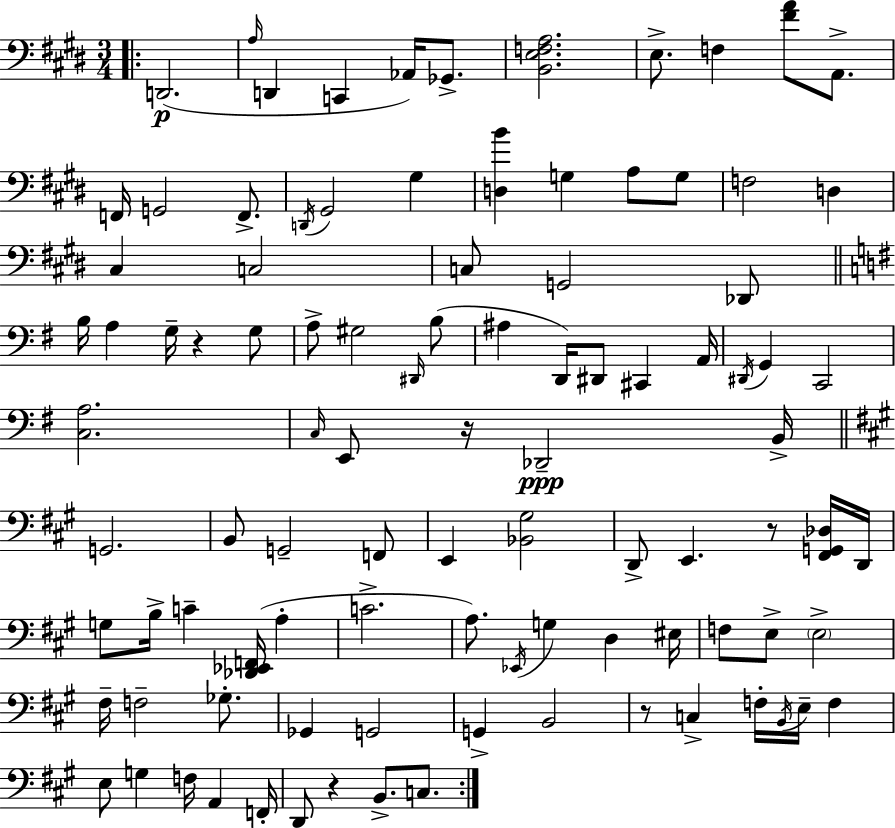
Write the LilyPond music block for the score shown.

{
  \clef bass
  \numericTimeSignature
  \time 3/4
  \key e \major
  \repeat volta 2 { \bar ".|:" d,2.(\p | \grace { a16 } d,4 c,4 aes,16) ges,8.-> | <b, e f a>2. | e8.-> f4 <fis' a'>8 a,8.-> | \break f,16 g,2 f,8.-> | \acciaccatura { d,16 } gis,2 gis4 | <d b'>4 g4 a8 g8 | f2 d4 | \break cis4 c2 | c8 g,2 des,8 | \bar "||" \break \key e \minor b16 a4 g16-- r4 g8 | a8-> gis2 \grace { dis,16 }( b8 | ais4 d,16) dis,8 cis,4 a,16 | \acciaccatura { dis,16 } g,4 c,2 | \break <c a>2. | \grace { c16 } e,8 r16 des,2--\ppp b,16-> | \bar "||" \break \key a \major g,2. | b,8 g,2-- f,8 | e,4 <bes, gis>2 | d,8-> e,4. r8 <fis, g, des>16 d,16 | \break g8 b16-> c'4-- <des, ees, f,>16( a4-. | c'2.-> | a8.) \acciaccatura { ees,16 } g4 d4 eis16 | f8 e8-> \parenthesize e2-> | \break fis16-- f2-- ges8.-. | ges,4 g,2 | g,4-> b,2 | r8 c4-> f16-. \acciaccatura { b,16 } e16-- f4 | \break e8 g4 f16 a,4 f,16-. | d,8 r4 b,8.-> c8. | }
}